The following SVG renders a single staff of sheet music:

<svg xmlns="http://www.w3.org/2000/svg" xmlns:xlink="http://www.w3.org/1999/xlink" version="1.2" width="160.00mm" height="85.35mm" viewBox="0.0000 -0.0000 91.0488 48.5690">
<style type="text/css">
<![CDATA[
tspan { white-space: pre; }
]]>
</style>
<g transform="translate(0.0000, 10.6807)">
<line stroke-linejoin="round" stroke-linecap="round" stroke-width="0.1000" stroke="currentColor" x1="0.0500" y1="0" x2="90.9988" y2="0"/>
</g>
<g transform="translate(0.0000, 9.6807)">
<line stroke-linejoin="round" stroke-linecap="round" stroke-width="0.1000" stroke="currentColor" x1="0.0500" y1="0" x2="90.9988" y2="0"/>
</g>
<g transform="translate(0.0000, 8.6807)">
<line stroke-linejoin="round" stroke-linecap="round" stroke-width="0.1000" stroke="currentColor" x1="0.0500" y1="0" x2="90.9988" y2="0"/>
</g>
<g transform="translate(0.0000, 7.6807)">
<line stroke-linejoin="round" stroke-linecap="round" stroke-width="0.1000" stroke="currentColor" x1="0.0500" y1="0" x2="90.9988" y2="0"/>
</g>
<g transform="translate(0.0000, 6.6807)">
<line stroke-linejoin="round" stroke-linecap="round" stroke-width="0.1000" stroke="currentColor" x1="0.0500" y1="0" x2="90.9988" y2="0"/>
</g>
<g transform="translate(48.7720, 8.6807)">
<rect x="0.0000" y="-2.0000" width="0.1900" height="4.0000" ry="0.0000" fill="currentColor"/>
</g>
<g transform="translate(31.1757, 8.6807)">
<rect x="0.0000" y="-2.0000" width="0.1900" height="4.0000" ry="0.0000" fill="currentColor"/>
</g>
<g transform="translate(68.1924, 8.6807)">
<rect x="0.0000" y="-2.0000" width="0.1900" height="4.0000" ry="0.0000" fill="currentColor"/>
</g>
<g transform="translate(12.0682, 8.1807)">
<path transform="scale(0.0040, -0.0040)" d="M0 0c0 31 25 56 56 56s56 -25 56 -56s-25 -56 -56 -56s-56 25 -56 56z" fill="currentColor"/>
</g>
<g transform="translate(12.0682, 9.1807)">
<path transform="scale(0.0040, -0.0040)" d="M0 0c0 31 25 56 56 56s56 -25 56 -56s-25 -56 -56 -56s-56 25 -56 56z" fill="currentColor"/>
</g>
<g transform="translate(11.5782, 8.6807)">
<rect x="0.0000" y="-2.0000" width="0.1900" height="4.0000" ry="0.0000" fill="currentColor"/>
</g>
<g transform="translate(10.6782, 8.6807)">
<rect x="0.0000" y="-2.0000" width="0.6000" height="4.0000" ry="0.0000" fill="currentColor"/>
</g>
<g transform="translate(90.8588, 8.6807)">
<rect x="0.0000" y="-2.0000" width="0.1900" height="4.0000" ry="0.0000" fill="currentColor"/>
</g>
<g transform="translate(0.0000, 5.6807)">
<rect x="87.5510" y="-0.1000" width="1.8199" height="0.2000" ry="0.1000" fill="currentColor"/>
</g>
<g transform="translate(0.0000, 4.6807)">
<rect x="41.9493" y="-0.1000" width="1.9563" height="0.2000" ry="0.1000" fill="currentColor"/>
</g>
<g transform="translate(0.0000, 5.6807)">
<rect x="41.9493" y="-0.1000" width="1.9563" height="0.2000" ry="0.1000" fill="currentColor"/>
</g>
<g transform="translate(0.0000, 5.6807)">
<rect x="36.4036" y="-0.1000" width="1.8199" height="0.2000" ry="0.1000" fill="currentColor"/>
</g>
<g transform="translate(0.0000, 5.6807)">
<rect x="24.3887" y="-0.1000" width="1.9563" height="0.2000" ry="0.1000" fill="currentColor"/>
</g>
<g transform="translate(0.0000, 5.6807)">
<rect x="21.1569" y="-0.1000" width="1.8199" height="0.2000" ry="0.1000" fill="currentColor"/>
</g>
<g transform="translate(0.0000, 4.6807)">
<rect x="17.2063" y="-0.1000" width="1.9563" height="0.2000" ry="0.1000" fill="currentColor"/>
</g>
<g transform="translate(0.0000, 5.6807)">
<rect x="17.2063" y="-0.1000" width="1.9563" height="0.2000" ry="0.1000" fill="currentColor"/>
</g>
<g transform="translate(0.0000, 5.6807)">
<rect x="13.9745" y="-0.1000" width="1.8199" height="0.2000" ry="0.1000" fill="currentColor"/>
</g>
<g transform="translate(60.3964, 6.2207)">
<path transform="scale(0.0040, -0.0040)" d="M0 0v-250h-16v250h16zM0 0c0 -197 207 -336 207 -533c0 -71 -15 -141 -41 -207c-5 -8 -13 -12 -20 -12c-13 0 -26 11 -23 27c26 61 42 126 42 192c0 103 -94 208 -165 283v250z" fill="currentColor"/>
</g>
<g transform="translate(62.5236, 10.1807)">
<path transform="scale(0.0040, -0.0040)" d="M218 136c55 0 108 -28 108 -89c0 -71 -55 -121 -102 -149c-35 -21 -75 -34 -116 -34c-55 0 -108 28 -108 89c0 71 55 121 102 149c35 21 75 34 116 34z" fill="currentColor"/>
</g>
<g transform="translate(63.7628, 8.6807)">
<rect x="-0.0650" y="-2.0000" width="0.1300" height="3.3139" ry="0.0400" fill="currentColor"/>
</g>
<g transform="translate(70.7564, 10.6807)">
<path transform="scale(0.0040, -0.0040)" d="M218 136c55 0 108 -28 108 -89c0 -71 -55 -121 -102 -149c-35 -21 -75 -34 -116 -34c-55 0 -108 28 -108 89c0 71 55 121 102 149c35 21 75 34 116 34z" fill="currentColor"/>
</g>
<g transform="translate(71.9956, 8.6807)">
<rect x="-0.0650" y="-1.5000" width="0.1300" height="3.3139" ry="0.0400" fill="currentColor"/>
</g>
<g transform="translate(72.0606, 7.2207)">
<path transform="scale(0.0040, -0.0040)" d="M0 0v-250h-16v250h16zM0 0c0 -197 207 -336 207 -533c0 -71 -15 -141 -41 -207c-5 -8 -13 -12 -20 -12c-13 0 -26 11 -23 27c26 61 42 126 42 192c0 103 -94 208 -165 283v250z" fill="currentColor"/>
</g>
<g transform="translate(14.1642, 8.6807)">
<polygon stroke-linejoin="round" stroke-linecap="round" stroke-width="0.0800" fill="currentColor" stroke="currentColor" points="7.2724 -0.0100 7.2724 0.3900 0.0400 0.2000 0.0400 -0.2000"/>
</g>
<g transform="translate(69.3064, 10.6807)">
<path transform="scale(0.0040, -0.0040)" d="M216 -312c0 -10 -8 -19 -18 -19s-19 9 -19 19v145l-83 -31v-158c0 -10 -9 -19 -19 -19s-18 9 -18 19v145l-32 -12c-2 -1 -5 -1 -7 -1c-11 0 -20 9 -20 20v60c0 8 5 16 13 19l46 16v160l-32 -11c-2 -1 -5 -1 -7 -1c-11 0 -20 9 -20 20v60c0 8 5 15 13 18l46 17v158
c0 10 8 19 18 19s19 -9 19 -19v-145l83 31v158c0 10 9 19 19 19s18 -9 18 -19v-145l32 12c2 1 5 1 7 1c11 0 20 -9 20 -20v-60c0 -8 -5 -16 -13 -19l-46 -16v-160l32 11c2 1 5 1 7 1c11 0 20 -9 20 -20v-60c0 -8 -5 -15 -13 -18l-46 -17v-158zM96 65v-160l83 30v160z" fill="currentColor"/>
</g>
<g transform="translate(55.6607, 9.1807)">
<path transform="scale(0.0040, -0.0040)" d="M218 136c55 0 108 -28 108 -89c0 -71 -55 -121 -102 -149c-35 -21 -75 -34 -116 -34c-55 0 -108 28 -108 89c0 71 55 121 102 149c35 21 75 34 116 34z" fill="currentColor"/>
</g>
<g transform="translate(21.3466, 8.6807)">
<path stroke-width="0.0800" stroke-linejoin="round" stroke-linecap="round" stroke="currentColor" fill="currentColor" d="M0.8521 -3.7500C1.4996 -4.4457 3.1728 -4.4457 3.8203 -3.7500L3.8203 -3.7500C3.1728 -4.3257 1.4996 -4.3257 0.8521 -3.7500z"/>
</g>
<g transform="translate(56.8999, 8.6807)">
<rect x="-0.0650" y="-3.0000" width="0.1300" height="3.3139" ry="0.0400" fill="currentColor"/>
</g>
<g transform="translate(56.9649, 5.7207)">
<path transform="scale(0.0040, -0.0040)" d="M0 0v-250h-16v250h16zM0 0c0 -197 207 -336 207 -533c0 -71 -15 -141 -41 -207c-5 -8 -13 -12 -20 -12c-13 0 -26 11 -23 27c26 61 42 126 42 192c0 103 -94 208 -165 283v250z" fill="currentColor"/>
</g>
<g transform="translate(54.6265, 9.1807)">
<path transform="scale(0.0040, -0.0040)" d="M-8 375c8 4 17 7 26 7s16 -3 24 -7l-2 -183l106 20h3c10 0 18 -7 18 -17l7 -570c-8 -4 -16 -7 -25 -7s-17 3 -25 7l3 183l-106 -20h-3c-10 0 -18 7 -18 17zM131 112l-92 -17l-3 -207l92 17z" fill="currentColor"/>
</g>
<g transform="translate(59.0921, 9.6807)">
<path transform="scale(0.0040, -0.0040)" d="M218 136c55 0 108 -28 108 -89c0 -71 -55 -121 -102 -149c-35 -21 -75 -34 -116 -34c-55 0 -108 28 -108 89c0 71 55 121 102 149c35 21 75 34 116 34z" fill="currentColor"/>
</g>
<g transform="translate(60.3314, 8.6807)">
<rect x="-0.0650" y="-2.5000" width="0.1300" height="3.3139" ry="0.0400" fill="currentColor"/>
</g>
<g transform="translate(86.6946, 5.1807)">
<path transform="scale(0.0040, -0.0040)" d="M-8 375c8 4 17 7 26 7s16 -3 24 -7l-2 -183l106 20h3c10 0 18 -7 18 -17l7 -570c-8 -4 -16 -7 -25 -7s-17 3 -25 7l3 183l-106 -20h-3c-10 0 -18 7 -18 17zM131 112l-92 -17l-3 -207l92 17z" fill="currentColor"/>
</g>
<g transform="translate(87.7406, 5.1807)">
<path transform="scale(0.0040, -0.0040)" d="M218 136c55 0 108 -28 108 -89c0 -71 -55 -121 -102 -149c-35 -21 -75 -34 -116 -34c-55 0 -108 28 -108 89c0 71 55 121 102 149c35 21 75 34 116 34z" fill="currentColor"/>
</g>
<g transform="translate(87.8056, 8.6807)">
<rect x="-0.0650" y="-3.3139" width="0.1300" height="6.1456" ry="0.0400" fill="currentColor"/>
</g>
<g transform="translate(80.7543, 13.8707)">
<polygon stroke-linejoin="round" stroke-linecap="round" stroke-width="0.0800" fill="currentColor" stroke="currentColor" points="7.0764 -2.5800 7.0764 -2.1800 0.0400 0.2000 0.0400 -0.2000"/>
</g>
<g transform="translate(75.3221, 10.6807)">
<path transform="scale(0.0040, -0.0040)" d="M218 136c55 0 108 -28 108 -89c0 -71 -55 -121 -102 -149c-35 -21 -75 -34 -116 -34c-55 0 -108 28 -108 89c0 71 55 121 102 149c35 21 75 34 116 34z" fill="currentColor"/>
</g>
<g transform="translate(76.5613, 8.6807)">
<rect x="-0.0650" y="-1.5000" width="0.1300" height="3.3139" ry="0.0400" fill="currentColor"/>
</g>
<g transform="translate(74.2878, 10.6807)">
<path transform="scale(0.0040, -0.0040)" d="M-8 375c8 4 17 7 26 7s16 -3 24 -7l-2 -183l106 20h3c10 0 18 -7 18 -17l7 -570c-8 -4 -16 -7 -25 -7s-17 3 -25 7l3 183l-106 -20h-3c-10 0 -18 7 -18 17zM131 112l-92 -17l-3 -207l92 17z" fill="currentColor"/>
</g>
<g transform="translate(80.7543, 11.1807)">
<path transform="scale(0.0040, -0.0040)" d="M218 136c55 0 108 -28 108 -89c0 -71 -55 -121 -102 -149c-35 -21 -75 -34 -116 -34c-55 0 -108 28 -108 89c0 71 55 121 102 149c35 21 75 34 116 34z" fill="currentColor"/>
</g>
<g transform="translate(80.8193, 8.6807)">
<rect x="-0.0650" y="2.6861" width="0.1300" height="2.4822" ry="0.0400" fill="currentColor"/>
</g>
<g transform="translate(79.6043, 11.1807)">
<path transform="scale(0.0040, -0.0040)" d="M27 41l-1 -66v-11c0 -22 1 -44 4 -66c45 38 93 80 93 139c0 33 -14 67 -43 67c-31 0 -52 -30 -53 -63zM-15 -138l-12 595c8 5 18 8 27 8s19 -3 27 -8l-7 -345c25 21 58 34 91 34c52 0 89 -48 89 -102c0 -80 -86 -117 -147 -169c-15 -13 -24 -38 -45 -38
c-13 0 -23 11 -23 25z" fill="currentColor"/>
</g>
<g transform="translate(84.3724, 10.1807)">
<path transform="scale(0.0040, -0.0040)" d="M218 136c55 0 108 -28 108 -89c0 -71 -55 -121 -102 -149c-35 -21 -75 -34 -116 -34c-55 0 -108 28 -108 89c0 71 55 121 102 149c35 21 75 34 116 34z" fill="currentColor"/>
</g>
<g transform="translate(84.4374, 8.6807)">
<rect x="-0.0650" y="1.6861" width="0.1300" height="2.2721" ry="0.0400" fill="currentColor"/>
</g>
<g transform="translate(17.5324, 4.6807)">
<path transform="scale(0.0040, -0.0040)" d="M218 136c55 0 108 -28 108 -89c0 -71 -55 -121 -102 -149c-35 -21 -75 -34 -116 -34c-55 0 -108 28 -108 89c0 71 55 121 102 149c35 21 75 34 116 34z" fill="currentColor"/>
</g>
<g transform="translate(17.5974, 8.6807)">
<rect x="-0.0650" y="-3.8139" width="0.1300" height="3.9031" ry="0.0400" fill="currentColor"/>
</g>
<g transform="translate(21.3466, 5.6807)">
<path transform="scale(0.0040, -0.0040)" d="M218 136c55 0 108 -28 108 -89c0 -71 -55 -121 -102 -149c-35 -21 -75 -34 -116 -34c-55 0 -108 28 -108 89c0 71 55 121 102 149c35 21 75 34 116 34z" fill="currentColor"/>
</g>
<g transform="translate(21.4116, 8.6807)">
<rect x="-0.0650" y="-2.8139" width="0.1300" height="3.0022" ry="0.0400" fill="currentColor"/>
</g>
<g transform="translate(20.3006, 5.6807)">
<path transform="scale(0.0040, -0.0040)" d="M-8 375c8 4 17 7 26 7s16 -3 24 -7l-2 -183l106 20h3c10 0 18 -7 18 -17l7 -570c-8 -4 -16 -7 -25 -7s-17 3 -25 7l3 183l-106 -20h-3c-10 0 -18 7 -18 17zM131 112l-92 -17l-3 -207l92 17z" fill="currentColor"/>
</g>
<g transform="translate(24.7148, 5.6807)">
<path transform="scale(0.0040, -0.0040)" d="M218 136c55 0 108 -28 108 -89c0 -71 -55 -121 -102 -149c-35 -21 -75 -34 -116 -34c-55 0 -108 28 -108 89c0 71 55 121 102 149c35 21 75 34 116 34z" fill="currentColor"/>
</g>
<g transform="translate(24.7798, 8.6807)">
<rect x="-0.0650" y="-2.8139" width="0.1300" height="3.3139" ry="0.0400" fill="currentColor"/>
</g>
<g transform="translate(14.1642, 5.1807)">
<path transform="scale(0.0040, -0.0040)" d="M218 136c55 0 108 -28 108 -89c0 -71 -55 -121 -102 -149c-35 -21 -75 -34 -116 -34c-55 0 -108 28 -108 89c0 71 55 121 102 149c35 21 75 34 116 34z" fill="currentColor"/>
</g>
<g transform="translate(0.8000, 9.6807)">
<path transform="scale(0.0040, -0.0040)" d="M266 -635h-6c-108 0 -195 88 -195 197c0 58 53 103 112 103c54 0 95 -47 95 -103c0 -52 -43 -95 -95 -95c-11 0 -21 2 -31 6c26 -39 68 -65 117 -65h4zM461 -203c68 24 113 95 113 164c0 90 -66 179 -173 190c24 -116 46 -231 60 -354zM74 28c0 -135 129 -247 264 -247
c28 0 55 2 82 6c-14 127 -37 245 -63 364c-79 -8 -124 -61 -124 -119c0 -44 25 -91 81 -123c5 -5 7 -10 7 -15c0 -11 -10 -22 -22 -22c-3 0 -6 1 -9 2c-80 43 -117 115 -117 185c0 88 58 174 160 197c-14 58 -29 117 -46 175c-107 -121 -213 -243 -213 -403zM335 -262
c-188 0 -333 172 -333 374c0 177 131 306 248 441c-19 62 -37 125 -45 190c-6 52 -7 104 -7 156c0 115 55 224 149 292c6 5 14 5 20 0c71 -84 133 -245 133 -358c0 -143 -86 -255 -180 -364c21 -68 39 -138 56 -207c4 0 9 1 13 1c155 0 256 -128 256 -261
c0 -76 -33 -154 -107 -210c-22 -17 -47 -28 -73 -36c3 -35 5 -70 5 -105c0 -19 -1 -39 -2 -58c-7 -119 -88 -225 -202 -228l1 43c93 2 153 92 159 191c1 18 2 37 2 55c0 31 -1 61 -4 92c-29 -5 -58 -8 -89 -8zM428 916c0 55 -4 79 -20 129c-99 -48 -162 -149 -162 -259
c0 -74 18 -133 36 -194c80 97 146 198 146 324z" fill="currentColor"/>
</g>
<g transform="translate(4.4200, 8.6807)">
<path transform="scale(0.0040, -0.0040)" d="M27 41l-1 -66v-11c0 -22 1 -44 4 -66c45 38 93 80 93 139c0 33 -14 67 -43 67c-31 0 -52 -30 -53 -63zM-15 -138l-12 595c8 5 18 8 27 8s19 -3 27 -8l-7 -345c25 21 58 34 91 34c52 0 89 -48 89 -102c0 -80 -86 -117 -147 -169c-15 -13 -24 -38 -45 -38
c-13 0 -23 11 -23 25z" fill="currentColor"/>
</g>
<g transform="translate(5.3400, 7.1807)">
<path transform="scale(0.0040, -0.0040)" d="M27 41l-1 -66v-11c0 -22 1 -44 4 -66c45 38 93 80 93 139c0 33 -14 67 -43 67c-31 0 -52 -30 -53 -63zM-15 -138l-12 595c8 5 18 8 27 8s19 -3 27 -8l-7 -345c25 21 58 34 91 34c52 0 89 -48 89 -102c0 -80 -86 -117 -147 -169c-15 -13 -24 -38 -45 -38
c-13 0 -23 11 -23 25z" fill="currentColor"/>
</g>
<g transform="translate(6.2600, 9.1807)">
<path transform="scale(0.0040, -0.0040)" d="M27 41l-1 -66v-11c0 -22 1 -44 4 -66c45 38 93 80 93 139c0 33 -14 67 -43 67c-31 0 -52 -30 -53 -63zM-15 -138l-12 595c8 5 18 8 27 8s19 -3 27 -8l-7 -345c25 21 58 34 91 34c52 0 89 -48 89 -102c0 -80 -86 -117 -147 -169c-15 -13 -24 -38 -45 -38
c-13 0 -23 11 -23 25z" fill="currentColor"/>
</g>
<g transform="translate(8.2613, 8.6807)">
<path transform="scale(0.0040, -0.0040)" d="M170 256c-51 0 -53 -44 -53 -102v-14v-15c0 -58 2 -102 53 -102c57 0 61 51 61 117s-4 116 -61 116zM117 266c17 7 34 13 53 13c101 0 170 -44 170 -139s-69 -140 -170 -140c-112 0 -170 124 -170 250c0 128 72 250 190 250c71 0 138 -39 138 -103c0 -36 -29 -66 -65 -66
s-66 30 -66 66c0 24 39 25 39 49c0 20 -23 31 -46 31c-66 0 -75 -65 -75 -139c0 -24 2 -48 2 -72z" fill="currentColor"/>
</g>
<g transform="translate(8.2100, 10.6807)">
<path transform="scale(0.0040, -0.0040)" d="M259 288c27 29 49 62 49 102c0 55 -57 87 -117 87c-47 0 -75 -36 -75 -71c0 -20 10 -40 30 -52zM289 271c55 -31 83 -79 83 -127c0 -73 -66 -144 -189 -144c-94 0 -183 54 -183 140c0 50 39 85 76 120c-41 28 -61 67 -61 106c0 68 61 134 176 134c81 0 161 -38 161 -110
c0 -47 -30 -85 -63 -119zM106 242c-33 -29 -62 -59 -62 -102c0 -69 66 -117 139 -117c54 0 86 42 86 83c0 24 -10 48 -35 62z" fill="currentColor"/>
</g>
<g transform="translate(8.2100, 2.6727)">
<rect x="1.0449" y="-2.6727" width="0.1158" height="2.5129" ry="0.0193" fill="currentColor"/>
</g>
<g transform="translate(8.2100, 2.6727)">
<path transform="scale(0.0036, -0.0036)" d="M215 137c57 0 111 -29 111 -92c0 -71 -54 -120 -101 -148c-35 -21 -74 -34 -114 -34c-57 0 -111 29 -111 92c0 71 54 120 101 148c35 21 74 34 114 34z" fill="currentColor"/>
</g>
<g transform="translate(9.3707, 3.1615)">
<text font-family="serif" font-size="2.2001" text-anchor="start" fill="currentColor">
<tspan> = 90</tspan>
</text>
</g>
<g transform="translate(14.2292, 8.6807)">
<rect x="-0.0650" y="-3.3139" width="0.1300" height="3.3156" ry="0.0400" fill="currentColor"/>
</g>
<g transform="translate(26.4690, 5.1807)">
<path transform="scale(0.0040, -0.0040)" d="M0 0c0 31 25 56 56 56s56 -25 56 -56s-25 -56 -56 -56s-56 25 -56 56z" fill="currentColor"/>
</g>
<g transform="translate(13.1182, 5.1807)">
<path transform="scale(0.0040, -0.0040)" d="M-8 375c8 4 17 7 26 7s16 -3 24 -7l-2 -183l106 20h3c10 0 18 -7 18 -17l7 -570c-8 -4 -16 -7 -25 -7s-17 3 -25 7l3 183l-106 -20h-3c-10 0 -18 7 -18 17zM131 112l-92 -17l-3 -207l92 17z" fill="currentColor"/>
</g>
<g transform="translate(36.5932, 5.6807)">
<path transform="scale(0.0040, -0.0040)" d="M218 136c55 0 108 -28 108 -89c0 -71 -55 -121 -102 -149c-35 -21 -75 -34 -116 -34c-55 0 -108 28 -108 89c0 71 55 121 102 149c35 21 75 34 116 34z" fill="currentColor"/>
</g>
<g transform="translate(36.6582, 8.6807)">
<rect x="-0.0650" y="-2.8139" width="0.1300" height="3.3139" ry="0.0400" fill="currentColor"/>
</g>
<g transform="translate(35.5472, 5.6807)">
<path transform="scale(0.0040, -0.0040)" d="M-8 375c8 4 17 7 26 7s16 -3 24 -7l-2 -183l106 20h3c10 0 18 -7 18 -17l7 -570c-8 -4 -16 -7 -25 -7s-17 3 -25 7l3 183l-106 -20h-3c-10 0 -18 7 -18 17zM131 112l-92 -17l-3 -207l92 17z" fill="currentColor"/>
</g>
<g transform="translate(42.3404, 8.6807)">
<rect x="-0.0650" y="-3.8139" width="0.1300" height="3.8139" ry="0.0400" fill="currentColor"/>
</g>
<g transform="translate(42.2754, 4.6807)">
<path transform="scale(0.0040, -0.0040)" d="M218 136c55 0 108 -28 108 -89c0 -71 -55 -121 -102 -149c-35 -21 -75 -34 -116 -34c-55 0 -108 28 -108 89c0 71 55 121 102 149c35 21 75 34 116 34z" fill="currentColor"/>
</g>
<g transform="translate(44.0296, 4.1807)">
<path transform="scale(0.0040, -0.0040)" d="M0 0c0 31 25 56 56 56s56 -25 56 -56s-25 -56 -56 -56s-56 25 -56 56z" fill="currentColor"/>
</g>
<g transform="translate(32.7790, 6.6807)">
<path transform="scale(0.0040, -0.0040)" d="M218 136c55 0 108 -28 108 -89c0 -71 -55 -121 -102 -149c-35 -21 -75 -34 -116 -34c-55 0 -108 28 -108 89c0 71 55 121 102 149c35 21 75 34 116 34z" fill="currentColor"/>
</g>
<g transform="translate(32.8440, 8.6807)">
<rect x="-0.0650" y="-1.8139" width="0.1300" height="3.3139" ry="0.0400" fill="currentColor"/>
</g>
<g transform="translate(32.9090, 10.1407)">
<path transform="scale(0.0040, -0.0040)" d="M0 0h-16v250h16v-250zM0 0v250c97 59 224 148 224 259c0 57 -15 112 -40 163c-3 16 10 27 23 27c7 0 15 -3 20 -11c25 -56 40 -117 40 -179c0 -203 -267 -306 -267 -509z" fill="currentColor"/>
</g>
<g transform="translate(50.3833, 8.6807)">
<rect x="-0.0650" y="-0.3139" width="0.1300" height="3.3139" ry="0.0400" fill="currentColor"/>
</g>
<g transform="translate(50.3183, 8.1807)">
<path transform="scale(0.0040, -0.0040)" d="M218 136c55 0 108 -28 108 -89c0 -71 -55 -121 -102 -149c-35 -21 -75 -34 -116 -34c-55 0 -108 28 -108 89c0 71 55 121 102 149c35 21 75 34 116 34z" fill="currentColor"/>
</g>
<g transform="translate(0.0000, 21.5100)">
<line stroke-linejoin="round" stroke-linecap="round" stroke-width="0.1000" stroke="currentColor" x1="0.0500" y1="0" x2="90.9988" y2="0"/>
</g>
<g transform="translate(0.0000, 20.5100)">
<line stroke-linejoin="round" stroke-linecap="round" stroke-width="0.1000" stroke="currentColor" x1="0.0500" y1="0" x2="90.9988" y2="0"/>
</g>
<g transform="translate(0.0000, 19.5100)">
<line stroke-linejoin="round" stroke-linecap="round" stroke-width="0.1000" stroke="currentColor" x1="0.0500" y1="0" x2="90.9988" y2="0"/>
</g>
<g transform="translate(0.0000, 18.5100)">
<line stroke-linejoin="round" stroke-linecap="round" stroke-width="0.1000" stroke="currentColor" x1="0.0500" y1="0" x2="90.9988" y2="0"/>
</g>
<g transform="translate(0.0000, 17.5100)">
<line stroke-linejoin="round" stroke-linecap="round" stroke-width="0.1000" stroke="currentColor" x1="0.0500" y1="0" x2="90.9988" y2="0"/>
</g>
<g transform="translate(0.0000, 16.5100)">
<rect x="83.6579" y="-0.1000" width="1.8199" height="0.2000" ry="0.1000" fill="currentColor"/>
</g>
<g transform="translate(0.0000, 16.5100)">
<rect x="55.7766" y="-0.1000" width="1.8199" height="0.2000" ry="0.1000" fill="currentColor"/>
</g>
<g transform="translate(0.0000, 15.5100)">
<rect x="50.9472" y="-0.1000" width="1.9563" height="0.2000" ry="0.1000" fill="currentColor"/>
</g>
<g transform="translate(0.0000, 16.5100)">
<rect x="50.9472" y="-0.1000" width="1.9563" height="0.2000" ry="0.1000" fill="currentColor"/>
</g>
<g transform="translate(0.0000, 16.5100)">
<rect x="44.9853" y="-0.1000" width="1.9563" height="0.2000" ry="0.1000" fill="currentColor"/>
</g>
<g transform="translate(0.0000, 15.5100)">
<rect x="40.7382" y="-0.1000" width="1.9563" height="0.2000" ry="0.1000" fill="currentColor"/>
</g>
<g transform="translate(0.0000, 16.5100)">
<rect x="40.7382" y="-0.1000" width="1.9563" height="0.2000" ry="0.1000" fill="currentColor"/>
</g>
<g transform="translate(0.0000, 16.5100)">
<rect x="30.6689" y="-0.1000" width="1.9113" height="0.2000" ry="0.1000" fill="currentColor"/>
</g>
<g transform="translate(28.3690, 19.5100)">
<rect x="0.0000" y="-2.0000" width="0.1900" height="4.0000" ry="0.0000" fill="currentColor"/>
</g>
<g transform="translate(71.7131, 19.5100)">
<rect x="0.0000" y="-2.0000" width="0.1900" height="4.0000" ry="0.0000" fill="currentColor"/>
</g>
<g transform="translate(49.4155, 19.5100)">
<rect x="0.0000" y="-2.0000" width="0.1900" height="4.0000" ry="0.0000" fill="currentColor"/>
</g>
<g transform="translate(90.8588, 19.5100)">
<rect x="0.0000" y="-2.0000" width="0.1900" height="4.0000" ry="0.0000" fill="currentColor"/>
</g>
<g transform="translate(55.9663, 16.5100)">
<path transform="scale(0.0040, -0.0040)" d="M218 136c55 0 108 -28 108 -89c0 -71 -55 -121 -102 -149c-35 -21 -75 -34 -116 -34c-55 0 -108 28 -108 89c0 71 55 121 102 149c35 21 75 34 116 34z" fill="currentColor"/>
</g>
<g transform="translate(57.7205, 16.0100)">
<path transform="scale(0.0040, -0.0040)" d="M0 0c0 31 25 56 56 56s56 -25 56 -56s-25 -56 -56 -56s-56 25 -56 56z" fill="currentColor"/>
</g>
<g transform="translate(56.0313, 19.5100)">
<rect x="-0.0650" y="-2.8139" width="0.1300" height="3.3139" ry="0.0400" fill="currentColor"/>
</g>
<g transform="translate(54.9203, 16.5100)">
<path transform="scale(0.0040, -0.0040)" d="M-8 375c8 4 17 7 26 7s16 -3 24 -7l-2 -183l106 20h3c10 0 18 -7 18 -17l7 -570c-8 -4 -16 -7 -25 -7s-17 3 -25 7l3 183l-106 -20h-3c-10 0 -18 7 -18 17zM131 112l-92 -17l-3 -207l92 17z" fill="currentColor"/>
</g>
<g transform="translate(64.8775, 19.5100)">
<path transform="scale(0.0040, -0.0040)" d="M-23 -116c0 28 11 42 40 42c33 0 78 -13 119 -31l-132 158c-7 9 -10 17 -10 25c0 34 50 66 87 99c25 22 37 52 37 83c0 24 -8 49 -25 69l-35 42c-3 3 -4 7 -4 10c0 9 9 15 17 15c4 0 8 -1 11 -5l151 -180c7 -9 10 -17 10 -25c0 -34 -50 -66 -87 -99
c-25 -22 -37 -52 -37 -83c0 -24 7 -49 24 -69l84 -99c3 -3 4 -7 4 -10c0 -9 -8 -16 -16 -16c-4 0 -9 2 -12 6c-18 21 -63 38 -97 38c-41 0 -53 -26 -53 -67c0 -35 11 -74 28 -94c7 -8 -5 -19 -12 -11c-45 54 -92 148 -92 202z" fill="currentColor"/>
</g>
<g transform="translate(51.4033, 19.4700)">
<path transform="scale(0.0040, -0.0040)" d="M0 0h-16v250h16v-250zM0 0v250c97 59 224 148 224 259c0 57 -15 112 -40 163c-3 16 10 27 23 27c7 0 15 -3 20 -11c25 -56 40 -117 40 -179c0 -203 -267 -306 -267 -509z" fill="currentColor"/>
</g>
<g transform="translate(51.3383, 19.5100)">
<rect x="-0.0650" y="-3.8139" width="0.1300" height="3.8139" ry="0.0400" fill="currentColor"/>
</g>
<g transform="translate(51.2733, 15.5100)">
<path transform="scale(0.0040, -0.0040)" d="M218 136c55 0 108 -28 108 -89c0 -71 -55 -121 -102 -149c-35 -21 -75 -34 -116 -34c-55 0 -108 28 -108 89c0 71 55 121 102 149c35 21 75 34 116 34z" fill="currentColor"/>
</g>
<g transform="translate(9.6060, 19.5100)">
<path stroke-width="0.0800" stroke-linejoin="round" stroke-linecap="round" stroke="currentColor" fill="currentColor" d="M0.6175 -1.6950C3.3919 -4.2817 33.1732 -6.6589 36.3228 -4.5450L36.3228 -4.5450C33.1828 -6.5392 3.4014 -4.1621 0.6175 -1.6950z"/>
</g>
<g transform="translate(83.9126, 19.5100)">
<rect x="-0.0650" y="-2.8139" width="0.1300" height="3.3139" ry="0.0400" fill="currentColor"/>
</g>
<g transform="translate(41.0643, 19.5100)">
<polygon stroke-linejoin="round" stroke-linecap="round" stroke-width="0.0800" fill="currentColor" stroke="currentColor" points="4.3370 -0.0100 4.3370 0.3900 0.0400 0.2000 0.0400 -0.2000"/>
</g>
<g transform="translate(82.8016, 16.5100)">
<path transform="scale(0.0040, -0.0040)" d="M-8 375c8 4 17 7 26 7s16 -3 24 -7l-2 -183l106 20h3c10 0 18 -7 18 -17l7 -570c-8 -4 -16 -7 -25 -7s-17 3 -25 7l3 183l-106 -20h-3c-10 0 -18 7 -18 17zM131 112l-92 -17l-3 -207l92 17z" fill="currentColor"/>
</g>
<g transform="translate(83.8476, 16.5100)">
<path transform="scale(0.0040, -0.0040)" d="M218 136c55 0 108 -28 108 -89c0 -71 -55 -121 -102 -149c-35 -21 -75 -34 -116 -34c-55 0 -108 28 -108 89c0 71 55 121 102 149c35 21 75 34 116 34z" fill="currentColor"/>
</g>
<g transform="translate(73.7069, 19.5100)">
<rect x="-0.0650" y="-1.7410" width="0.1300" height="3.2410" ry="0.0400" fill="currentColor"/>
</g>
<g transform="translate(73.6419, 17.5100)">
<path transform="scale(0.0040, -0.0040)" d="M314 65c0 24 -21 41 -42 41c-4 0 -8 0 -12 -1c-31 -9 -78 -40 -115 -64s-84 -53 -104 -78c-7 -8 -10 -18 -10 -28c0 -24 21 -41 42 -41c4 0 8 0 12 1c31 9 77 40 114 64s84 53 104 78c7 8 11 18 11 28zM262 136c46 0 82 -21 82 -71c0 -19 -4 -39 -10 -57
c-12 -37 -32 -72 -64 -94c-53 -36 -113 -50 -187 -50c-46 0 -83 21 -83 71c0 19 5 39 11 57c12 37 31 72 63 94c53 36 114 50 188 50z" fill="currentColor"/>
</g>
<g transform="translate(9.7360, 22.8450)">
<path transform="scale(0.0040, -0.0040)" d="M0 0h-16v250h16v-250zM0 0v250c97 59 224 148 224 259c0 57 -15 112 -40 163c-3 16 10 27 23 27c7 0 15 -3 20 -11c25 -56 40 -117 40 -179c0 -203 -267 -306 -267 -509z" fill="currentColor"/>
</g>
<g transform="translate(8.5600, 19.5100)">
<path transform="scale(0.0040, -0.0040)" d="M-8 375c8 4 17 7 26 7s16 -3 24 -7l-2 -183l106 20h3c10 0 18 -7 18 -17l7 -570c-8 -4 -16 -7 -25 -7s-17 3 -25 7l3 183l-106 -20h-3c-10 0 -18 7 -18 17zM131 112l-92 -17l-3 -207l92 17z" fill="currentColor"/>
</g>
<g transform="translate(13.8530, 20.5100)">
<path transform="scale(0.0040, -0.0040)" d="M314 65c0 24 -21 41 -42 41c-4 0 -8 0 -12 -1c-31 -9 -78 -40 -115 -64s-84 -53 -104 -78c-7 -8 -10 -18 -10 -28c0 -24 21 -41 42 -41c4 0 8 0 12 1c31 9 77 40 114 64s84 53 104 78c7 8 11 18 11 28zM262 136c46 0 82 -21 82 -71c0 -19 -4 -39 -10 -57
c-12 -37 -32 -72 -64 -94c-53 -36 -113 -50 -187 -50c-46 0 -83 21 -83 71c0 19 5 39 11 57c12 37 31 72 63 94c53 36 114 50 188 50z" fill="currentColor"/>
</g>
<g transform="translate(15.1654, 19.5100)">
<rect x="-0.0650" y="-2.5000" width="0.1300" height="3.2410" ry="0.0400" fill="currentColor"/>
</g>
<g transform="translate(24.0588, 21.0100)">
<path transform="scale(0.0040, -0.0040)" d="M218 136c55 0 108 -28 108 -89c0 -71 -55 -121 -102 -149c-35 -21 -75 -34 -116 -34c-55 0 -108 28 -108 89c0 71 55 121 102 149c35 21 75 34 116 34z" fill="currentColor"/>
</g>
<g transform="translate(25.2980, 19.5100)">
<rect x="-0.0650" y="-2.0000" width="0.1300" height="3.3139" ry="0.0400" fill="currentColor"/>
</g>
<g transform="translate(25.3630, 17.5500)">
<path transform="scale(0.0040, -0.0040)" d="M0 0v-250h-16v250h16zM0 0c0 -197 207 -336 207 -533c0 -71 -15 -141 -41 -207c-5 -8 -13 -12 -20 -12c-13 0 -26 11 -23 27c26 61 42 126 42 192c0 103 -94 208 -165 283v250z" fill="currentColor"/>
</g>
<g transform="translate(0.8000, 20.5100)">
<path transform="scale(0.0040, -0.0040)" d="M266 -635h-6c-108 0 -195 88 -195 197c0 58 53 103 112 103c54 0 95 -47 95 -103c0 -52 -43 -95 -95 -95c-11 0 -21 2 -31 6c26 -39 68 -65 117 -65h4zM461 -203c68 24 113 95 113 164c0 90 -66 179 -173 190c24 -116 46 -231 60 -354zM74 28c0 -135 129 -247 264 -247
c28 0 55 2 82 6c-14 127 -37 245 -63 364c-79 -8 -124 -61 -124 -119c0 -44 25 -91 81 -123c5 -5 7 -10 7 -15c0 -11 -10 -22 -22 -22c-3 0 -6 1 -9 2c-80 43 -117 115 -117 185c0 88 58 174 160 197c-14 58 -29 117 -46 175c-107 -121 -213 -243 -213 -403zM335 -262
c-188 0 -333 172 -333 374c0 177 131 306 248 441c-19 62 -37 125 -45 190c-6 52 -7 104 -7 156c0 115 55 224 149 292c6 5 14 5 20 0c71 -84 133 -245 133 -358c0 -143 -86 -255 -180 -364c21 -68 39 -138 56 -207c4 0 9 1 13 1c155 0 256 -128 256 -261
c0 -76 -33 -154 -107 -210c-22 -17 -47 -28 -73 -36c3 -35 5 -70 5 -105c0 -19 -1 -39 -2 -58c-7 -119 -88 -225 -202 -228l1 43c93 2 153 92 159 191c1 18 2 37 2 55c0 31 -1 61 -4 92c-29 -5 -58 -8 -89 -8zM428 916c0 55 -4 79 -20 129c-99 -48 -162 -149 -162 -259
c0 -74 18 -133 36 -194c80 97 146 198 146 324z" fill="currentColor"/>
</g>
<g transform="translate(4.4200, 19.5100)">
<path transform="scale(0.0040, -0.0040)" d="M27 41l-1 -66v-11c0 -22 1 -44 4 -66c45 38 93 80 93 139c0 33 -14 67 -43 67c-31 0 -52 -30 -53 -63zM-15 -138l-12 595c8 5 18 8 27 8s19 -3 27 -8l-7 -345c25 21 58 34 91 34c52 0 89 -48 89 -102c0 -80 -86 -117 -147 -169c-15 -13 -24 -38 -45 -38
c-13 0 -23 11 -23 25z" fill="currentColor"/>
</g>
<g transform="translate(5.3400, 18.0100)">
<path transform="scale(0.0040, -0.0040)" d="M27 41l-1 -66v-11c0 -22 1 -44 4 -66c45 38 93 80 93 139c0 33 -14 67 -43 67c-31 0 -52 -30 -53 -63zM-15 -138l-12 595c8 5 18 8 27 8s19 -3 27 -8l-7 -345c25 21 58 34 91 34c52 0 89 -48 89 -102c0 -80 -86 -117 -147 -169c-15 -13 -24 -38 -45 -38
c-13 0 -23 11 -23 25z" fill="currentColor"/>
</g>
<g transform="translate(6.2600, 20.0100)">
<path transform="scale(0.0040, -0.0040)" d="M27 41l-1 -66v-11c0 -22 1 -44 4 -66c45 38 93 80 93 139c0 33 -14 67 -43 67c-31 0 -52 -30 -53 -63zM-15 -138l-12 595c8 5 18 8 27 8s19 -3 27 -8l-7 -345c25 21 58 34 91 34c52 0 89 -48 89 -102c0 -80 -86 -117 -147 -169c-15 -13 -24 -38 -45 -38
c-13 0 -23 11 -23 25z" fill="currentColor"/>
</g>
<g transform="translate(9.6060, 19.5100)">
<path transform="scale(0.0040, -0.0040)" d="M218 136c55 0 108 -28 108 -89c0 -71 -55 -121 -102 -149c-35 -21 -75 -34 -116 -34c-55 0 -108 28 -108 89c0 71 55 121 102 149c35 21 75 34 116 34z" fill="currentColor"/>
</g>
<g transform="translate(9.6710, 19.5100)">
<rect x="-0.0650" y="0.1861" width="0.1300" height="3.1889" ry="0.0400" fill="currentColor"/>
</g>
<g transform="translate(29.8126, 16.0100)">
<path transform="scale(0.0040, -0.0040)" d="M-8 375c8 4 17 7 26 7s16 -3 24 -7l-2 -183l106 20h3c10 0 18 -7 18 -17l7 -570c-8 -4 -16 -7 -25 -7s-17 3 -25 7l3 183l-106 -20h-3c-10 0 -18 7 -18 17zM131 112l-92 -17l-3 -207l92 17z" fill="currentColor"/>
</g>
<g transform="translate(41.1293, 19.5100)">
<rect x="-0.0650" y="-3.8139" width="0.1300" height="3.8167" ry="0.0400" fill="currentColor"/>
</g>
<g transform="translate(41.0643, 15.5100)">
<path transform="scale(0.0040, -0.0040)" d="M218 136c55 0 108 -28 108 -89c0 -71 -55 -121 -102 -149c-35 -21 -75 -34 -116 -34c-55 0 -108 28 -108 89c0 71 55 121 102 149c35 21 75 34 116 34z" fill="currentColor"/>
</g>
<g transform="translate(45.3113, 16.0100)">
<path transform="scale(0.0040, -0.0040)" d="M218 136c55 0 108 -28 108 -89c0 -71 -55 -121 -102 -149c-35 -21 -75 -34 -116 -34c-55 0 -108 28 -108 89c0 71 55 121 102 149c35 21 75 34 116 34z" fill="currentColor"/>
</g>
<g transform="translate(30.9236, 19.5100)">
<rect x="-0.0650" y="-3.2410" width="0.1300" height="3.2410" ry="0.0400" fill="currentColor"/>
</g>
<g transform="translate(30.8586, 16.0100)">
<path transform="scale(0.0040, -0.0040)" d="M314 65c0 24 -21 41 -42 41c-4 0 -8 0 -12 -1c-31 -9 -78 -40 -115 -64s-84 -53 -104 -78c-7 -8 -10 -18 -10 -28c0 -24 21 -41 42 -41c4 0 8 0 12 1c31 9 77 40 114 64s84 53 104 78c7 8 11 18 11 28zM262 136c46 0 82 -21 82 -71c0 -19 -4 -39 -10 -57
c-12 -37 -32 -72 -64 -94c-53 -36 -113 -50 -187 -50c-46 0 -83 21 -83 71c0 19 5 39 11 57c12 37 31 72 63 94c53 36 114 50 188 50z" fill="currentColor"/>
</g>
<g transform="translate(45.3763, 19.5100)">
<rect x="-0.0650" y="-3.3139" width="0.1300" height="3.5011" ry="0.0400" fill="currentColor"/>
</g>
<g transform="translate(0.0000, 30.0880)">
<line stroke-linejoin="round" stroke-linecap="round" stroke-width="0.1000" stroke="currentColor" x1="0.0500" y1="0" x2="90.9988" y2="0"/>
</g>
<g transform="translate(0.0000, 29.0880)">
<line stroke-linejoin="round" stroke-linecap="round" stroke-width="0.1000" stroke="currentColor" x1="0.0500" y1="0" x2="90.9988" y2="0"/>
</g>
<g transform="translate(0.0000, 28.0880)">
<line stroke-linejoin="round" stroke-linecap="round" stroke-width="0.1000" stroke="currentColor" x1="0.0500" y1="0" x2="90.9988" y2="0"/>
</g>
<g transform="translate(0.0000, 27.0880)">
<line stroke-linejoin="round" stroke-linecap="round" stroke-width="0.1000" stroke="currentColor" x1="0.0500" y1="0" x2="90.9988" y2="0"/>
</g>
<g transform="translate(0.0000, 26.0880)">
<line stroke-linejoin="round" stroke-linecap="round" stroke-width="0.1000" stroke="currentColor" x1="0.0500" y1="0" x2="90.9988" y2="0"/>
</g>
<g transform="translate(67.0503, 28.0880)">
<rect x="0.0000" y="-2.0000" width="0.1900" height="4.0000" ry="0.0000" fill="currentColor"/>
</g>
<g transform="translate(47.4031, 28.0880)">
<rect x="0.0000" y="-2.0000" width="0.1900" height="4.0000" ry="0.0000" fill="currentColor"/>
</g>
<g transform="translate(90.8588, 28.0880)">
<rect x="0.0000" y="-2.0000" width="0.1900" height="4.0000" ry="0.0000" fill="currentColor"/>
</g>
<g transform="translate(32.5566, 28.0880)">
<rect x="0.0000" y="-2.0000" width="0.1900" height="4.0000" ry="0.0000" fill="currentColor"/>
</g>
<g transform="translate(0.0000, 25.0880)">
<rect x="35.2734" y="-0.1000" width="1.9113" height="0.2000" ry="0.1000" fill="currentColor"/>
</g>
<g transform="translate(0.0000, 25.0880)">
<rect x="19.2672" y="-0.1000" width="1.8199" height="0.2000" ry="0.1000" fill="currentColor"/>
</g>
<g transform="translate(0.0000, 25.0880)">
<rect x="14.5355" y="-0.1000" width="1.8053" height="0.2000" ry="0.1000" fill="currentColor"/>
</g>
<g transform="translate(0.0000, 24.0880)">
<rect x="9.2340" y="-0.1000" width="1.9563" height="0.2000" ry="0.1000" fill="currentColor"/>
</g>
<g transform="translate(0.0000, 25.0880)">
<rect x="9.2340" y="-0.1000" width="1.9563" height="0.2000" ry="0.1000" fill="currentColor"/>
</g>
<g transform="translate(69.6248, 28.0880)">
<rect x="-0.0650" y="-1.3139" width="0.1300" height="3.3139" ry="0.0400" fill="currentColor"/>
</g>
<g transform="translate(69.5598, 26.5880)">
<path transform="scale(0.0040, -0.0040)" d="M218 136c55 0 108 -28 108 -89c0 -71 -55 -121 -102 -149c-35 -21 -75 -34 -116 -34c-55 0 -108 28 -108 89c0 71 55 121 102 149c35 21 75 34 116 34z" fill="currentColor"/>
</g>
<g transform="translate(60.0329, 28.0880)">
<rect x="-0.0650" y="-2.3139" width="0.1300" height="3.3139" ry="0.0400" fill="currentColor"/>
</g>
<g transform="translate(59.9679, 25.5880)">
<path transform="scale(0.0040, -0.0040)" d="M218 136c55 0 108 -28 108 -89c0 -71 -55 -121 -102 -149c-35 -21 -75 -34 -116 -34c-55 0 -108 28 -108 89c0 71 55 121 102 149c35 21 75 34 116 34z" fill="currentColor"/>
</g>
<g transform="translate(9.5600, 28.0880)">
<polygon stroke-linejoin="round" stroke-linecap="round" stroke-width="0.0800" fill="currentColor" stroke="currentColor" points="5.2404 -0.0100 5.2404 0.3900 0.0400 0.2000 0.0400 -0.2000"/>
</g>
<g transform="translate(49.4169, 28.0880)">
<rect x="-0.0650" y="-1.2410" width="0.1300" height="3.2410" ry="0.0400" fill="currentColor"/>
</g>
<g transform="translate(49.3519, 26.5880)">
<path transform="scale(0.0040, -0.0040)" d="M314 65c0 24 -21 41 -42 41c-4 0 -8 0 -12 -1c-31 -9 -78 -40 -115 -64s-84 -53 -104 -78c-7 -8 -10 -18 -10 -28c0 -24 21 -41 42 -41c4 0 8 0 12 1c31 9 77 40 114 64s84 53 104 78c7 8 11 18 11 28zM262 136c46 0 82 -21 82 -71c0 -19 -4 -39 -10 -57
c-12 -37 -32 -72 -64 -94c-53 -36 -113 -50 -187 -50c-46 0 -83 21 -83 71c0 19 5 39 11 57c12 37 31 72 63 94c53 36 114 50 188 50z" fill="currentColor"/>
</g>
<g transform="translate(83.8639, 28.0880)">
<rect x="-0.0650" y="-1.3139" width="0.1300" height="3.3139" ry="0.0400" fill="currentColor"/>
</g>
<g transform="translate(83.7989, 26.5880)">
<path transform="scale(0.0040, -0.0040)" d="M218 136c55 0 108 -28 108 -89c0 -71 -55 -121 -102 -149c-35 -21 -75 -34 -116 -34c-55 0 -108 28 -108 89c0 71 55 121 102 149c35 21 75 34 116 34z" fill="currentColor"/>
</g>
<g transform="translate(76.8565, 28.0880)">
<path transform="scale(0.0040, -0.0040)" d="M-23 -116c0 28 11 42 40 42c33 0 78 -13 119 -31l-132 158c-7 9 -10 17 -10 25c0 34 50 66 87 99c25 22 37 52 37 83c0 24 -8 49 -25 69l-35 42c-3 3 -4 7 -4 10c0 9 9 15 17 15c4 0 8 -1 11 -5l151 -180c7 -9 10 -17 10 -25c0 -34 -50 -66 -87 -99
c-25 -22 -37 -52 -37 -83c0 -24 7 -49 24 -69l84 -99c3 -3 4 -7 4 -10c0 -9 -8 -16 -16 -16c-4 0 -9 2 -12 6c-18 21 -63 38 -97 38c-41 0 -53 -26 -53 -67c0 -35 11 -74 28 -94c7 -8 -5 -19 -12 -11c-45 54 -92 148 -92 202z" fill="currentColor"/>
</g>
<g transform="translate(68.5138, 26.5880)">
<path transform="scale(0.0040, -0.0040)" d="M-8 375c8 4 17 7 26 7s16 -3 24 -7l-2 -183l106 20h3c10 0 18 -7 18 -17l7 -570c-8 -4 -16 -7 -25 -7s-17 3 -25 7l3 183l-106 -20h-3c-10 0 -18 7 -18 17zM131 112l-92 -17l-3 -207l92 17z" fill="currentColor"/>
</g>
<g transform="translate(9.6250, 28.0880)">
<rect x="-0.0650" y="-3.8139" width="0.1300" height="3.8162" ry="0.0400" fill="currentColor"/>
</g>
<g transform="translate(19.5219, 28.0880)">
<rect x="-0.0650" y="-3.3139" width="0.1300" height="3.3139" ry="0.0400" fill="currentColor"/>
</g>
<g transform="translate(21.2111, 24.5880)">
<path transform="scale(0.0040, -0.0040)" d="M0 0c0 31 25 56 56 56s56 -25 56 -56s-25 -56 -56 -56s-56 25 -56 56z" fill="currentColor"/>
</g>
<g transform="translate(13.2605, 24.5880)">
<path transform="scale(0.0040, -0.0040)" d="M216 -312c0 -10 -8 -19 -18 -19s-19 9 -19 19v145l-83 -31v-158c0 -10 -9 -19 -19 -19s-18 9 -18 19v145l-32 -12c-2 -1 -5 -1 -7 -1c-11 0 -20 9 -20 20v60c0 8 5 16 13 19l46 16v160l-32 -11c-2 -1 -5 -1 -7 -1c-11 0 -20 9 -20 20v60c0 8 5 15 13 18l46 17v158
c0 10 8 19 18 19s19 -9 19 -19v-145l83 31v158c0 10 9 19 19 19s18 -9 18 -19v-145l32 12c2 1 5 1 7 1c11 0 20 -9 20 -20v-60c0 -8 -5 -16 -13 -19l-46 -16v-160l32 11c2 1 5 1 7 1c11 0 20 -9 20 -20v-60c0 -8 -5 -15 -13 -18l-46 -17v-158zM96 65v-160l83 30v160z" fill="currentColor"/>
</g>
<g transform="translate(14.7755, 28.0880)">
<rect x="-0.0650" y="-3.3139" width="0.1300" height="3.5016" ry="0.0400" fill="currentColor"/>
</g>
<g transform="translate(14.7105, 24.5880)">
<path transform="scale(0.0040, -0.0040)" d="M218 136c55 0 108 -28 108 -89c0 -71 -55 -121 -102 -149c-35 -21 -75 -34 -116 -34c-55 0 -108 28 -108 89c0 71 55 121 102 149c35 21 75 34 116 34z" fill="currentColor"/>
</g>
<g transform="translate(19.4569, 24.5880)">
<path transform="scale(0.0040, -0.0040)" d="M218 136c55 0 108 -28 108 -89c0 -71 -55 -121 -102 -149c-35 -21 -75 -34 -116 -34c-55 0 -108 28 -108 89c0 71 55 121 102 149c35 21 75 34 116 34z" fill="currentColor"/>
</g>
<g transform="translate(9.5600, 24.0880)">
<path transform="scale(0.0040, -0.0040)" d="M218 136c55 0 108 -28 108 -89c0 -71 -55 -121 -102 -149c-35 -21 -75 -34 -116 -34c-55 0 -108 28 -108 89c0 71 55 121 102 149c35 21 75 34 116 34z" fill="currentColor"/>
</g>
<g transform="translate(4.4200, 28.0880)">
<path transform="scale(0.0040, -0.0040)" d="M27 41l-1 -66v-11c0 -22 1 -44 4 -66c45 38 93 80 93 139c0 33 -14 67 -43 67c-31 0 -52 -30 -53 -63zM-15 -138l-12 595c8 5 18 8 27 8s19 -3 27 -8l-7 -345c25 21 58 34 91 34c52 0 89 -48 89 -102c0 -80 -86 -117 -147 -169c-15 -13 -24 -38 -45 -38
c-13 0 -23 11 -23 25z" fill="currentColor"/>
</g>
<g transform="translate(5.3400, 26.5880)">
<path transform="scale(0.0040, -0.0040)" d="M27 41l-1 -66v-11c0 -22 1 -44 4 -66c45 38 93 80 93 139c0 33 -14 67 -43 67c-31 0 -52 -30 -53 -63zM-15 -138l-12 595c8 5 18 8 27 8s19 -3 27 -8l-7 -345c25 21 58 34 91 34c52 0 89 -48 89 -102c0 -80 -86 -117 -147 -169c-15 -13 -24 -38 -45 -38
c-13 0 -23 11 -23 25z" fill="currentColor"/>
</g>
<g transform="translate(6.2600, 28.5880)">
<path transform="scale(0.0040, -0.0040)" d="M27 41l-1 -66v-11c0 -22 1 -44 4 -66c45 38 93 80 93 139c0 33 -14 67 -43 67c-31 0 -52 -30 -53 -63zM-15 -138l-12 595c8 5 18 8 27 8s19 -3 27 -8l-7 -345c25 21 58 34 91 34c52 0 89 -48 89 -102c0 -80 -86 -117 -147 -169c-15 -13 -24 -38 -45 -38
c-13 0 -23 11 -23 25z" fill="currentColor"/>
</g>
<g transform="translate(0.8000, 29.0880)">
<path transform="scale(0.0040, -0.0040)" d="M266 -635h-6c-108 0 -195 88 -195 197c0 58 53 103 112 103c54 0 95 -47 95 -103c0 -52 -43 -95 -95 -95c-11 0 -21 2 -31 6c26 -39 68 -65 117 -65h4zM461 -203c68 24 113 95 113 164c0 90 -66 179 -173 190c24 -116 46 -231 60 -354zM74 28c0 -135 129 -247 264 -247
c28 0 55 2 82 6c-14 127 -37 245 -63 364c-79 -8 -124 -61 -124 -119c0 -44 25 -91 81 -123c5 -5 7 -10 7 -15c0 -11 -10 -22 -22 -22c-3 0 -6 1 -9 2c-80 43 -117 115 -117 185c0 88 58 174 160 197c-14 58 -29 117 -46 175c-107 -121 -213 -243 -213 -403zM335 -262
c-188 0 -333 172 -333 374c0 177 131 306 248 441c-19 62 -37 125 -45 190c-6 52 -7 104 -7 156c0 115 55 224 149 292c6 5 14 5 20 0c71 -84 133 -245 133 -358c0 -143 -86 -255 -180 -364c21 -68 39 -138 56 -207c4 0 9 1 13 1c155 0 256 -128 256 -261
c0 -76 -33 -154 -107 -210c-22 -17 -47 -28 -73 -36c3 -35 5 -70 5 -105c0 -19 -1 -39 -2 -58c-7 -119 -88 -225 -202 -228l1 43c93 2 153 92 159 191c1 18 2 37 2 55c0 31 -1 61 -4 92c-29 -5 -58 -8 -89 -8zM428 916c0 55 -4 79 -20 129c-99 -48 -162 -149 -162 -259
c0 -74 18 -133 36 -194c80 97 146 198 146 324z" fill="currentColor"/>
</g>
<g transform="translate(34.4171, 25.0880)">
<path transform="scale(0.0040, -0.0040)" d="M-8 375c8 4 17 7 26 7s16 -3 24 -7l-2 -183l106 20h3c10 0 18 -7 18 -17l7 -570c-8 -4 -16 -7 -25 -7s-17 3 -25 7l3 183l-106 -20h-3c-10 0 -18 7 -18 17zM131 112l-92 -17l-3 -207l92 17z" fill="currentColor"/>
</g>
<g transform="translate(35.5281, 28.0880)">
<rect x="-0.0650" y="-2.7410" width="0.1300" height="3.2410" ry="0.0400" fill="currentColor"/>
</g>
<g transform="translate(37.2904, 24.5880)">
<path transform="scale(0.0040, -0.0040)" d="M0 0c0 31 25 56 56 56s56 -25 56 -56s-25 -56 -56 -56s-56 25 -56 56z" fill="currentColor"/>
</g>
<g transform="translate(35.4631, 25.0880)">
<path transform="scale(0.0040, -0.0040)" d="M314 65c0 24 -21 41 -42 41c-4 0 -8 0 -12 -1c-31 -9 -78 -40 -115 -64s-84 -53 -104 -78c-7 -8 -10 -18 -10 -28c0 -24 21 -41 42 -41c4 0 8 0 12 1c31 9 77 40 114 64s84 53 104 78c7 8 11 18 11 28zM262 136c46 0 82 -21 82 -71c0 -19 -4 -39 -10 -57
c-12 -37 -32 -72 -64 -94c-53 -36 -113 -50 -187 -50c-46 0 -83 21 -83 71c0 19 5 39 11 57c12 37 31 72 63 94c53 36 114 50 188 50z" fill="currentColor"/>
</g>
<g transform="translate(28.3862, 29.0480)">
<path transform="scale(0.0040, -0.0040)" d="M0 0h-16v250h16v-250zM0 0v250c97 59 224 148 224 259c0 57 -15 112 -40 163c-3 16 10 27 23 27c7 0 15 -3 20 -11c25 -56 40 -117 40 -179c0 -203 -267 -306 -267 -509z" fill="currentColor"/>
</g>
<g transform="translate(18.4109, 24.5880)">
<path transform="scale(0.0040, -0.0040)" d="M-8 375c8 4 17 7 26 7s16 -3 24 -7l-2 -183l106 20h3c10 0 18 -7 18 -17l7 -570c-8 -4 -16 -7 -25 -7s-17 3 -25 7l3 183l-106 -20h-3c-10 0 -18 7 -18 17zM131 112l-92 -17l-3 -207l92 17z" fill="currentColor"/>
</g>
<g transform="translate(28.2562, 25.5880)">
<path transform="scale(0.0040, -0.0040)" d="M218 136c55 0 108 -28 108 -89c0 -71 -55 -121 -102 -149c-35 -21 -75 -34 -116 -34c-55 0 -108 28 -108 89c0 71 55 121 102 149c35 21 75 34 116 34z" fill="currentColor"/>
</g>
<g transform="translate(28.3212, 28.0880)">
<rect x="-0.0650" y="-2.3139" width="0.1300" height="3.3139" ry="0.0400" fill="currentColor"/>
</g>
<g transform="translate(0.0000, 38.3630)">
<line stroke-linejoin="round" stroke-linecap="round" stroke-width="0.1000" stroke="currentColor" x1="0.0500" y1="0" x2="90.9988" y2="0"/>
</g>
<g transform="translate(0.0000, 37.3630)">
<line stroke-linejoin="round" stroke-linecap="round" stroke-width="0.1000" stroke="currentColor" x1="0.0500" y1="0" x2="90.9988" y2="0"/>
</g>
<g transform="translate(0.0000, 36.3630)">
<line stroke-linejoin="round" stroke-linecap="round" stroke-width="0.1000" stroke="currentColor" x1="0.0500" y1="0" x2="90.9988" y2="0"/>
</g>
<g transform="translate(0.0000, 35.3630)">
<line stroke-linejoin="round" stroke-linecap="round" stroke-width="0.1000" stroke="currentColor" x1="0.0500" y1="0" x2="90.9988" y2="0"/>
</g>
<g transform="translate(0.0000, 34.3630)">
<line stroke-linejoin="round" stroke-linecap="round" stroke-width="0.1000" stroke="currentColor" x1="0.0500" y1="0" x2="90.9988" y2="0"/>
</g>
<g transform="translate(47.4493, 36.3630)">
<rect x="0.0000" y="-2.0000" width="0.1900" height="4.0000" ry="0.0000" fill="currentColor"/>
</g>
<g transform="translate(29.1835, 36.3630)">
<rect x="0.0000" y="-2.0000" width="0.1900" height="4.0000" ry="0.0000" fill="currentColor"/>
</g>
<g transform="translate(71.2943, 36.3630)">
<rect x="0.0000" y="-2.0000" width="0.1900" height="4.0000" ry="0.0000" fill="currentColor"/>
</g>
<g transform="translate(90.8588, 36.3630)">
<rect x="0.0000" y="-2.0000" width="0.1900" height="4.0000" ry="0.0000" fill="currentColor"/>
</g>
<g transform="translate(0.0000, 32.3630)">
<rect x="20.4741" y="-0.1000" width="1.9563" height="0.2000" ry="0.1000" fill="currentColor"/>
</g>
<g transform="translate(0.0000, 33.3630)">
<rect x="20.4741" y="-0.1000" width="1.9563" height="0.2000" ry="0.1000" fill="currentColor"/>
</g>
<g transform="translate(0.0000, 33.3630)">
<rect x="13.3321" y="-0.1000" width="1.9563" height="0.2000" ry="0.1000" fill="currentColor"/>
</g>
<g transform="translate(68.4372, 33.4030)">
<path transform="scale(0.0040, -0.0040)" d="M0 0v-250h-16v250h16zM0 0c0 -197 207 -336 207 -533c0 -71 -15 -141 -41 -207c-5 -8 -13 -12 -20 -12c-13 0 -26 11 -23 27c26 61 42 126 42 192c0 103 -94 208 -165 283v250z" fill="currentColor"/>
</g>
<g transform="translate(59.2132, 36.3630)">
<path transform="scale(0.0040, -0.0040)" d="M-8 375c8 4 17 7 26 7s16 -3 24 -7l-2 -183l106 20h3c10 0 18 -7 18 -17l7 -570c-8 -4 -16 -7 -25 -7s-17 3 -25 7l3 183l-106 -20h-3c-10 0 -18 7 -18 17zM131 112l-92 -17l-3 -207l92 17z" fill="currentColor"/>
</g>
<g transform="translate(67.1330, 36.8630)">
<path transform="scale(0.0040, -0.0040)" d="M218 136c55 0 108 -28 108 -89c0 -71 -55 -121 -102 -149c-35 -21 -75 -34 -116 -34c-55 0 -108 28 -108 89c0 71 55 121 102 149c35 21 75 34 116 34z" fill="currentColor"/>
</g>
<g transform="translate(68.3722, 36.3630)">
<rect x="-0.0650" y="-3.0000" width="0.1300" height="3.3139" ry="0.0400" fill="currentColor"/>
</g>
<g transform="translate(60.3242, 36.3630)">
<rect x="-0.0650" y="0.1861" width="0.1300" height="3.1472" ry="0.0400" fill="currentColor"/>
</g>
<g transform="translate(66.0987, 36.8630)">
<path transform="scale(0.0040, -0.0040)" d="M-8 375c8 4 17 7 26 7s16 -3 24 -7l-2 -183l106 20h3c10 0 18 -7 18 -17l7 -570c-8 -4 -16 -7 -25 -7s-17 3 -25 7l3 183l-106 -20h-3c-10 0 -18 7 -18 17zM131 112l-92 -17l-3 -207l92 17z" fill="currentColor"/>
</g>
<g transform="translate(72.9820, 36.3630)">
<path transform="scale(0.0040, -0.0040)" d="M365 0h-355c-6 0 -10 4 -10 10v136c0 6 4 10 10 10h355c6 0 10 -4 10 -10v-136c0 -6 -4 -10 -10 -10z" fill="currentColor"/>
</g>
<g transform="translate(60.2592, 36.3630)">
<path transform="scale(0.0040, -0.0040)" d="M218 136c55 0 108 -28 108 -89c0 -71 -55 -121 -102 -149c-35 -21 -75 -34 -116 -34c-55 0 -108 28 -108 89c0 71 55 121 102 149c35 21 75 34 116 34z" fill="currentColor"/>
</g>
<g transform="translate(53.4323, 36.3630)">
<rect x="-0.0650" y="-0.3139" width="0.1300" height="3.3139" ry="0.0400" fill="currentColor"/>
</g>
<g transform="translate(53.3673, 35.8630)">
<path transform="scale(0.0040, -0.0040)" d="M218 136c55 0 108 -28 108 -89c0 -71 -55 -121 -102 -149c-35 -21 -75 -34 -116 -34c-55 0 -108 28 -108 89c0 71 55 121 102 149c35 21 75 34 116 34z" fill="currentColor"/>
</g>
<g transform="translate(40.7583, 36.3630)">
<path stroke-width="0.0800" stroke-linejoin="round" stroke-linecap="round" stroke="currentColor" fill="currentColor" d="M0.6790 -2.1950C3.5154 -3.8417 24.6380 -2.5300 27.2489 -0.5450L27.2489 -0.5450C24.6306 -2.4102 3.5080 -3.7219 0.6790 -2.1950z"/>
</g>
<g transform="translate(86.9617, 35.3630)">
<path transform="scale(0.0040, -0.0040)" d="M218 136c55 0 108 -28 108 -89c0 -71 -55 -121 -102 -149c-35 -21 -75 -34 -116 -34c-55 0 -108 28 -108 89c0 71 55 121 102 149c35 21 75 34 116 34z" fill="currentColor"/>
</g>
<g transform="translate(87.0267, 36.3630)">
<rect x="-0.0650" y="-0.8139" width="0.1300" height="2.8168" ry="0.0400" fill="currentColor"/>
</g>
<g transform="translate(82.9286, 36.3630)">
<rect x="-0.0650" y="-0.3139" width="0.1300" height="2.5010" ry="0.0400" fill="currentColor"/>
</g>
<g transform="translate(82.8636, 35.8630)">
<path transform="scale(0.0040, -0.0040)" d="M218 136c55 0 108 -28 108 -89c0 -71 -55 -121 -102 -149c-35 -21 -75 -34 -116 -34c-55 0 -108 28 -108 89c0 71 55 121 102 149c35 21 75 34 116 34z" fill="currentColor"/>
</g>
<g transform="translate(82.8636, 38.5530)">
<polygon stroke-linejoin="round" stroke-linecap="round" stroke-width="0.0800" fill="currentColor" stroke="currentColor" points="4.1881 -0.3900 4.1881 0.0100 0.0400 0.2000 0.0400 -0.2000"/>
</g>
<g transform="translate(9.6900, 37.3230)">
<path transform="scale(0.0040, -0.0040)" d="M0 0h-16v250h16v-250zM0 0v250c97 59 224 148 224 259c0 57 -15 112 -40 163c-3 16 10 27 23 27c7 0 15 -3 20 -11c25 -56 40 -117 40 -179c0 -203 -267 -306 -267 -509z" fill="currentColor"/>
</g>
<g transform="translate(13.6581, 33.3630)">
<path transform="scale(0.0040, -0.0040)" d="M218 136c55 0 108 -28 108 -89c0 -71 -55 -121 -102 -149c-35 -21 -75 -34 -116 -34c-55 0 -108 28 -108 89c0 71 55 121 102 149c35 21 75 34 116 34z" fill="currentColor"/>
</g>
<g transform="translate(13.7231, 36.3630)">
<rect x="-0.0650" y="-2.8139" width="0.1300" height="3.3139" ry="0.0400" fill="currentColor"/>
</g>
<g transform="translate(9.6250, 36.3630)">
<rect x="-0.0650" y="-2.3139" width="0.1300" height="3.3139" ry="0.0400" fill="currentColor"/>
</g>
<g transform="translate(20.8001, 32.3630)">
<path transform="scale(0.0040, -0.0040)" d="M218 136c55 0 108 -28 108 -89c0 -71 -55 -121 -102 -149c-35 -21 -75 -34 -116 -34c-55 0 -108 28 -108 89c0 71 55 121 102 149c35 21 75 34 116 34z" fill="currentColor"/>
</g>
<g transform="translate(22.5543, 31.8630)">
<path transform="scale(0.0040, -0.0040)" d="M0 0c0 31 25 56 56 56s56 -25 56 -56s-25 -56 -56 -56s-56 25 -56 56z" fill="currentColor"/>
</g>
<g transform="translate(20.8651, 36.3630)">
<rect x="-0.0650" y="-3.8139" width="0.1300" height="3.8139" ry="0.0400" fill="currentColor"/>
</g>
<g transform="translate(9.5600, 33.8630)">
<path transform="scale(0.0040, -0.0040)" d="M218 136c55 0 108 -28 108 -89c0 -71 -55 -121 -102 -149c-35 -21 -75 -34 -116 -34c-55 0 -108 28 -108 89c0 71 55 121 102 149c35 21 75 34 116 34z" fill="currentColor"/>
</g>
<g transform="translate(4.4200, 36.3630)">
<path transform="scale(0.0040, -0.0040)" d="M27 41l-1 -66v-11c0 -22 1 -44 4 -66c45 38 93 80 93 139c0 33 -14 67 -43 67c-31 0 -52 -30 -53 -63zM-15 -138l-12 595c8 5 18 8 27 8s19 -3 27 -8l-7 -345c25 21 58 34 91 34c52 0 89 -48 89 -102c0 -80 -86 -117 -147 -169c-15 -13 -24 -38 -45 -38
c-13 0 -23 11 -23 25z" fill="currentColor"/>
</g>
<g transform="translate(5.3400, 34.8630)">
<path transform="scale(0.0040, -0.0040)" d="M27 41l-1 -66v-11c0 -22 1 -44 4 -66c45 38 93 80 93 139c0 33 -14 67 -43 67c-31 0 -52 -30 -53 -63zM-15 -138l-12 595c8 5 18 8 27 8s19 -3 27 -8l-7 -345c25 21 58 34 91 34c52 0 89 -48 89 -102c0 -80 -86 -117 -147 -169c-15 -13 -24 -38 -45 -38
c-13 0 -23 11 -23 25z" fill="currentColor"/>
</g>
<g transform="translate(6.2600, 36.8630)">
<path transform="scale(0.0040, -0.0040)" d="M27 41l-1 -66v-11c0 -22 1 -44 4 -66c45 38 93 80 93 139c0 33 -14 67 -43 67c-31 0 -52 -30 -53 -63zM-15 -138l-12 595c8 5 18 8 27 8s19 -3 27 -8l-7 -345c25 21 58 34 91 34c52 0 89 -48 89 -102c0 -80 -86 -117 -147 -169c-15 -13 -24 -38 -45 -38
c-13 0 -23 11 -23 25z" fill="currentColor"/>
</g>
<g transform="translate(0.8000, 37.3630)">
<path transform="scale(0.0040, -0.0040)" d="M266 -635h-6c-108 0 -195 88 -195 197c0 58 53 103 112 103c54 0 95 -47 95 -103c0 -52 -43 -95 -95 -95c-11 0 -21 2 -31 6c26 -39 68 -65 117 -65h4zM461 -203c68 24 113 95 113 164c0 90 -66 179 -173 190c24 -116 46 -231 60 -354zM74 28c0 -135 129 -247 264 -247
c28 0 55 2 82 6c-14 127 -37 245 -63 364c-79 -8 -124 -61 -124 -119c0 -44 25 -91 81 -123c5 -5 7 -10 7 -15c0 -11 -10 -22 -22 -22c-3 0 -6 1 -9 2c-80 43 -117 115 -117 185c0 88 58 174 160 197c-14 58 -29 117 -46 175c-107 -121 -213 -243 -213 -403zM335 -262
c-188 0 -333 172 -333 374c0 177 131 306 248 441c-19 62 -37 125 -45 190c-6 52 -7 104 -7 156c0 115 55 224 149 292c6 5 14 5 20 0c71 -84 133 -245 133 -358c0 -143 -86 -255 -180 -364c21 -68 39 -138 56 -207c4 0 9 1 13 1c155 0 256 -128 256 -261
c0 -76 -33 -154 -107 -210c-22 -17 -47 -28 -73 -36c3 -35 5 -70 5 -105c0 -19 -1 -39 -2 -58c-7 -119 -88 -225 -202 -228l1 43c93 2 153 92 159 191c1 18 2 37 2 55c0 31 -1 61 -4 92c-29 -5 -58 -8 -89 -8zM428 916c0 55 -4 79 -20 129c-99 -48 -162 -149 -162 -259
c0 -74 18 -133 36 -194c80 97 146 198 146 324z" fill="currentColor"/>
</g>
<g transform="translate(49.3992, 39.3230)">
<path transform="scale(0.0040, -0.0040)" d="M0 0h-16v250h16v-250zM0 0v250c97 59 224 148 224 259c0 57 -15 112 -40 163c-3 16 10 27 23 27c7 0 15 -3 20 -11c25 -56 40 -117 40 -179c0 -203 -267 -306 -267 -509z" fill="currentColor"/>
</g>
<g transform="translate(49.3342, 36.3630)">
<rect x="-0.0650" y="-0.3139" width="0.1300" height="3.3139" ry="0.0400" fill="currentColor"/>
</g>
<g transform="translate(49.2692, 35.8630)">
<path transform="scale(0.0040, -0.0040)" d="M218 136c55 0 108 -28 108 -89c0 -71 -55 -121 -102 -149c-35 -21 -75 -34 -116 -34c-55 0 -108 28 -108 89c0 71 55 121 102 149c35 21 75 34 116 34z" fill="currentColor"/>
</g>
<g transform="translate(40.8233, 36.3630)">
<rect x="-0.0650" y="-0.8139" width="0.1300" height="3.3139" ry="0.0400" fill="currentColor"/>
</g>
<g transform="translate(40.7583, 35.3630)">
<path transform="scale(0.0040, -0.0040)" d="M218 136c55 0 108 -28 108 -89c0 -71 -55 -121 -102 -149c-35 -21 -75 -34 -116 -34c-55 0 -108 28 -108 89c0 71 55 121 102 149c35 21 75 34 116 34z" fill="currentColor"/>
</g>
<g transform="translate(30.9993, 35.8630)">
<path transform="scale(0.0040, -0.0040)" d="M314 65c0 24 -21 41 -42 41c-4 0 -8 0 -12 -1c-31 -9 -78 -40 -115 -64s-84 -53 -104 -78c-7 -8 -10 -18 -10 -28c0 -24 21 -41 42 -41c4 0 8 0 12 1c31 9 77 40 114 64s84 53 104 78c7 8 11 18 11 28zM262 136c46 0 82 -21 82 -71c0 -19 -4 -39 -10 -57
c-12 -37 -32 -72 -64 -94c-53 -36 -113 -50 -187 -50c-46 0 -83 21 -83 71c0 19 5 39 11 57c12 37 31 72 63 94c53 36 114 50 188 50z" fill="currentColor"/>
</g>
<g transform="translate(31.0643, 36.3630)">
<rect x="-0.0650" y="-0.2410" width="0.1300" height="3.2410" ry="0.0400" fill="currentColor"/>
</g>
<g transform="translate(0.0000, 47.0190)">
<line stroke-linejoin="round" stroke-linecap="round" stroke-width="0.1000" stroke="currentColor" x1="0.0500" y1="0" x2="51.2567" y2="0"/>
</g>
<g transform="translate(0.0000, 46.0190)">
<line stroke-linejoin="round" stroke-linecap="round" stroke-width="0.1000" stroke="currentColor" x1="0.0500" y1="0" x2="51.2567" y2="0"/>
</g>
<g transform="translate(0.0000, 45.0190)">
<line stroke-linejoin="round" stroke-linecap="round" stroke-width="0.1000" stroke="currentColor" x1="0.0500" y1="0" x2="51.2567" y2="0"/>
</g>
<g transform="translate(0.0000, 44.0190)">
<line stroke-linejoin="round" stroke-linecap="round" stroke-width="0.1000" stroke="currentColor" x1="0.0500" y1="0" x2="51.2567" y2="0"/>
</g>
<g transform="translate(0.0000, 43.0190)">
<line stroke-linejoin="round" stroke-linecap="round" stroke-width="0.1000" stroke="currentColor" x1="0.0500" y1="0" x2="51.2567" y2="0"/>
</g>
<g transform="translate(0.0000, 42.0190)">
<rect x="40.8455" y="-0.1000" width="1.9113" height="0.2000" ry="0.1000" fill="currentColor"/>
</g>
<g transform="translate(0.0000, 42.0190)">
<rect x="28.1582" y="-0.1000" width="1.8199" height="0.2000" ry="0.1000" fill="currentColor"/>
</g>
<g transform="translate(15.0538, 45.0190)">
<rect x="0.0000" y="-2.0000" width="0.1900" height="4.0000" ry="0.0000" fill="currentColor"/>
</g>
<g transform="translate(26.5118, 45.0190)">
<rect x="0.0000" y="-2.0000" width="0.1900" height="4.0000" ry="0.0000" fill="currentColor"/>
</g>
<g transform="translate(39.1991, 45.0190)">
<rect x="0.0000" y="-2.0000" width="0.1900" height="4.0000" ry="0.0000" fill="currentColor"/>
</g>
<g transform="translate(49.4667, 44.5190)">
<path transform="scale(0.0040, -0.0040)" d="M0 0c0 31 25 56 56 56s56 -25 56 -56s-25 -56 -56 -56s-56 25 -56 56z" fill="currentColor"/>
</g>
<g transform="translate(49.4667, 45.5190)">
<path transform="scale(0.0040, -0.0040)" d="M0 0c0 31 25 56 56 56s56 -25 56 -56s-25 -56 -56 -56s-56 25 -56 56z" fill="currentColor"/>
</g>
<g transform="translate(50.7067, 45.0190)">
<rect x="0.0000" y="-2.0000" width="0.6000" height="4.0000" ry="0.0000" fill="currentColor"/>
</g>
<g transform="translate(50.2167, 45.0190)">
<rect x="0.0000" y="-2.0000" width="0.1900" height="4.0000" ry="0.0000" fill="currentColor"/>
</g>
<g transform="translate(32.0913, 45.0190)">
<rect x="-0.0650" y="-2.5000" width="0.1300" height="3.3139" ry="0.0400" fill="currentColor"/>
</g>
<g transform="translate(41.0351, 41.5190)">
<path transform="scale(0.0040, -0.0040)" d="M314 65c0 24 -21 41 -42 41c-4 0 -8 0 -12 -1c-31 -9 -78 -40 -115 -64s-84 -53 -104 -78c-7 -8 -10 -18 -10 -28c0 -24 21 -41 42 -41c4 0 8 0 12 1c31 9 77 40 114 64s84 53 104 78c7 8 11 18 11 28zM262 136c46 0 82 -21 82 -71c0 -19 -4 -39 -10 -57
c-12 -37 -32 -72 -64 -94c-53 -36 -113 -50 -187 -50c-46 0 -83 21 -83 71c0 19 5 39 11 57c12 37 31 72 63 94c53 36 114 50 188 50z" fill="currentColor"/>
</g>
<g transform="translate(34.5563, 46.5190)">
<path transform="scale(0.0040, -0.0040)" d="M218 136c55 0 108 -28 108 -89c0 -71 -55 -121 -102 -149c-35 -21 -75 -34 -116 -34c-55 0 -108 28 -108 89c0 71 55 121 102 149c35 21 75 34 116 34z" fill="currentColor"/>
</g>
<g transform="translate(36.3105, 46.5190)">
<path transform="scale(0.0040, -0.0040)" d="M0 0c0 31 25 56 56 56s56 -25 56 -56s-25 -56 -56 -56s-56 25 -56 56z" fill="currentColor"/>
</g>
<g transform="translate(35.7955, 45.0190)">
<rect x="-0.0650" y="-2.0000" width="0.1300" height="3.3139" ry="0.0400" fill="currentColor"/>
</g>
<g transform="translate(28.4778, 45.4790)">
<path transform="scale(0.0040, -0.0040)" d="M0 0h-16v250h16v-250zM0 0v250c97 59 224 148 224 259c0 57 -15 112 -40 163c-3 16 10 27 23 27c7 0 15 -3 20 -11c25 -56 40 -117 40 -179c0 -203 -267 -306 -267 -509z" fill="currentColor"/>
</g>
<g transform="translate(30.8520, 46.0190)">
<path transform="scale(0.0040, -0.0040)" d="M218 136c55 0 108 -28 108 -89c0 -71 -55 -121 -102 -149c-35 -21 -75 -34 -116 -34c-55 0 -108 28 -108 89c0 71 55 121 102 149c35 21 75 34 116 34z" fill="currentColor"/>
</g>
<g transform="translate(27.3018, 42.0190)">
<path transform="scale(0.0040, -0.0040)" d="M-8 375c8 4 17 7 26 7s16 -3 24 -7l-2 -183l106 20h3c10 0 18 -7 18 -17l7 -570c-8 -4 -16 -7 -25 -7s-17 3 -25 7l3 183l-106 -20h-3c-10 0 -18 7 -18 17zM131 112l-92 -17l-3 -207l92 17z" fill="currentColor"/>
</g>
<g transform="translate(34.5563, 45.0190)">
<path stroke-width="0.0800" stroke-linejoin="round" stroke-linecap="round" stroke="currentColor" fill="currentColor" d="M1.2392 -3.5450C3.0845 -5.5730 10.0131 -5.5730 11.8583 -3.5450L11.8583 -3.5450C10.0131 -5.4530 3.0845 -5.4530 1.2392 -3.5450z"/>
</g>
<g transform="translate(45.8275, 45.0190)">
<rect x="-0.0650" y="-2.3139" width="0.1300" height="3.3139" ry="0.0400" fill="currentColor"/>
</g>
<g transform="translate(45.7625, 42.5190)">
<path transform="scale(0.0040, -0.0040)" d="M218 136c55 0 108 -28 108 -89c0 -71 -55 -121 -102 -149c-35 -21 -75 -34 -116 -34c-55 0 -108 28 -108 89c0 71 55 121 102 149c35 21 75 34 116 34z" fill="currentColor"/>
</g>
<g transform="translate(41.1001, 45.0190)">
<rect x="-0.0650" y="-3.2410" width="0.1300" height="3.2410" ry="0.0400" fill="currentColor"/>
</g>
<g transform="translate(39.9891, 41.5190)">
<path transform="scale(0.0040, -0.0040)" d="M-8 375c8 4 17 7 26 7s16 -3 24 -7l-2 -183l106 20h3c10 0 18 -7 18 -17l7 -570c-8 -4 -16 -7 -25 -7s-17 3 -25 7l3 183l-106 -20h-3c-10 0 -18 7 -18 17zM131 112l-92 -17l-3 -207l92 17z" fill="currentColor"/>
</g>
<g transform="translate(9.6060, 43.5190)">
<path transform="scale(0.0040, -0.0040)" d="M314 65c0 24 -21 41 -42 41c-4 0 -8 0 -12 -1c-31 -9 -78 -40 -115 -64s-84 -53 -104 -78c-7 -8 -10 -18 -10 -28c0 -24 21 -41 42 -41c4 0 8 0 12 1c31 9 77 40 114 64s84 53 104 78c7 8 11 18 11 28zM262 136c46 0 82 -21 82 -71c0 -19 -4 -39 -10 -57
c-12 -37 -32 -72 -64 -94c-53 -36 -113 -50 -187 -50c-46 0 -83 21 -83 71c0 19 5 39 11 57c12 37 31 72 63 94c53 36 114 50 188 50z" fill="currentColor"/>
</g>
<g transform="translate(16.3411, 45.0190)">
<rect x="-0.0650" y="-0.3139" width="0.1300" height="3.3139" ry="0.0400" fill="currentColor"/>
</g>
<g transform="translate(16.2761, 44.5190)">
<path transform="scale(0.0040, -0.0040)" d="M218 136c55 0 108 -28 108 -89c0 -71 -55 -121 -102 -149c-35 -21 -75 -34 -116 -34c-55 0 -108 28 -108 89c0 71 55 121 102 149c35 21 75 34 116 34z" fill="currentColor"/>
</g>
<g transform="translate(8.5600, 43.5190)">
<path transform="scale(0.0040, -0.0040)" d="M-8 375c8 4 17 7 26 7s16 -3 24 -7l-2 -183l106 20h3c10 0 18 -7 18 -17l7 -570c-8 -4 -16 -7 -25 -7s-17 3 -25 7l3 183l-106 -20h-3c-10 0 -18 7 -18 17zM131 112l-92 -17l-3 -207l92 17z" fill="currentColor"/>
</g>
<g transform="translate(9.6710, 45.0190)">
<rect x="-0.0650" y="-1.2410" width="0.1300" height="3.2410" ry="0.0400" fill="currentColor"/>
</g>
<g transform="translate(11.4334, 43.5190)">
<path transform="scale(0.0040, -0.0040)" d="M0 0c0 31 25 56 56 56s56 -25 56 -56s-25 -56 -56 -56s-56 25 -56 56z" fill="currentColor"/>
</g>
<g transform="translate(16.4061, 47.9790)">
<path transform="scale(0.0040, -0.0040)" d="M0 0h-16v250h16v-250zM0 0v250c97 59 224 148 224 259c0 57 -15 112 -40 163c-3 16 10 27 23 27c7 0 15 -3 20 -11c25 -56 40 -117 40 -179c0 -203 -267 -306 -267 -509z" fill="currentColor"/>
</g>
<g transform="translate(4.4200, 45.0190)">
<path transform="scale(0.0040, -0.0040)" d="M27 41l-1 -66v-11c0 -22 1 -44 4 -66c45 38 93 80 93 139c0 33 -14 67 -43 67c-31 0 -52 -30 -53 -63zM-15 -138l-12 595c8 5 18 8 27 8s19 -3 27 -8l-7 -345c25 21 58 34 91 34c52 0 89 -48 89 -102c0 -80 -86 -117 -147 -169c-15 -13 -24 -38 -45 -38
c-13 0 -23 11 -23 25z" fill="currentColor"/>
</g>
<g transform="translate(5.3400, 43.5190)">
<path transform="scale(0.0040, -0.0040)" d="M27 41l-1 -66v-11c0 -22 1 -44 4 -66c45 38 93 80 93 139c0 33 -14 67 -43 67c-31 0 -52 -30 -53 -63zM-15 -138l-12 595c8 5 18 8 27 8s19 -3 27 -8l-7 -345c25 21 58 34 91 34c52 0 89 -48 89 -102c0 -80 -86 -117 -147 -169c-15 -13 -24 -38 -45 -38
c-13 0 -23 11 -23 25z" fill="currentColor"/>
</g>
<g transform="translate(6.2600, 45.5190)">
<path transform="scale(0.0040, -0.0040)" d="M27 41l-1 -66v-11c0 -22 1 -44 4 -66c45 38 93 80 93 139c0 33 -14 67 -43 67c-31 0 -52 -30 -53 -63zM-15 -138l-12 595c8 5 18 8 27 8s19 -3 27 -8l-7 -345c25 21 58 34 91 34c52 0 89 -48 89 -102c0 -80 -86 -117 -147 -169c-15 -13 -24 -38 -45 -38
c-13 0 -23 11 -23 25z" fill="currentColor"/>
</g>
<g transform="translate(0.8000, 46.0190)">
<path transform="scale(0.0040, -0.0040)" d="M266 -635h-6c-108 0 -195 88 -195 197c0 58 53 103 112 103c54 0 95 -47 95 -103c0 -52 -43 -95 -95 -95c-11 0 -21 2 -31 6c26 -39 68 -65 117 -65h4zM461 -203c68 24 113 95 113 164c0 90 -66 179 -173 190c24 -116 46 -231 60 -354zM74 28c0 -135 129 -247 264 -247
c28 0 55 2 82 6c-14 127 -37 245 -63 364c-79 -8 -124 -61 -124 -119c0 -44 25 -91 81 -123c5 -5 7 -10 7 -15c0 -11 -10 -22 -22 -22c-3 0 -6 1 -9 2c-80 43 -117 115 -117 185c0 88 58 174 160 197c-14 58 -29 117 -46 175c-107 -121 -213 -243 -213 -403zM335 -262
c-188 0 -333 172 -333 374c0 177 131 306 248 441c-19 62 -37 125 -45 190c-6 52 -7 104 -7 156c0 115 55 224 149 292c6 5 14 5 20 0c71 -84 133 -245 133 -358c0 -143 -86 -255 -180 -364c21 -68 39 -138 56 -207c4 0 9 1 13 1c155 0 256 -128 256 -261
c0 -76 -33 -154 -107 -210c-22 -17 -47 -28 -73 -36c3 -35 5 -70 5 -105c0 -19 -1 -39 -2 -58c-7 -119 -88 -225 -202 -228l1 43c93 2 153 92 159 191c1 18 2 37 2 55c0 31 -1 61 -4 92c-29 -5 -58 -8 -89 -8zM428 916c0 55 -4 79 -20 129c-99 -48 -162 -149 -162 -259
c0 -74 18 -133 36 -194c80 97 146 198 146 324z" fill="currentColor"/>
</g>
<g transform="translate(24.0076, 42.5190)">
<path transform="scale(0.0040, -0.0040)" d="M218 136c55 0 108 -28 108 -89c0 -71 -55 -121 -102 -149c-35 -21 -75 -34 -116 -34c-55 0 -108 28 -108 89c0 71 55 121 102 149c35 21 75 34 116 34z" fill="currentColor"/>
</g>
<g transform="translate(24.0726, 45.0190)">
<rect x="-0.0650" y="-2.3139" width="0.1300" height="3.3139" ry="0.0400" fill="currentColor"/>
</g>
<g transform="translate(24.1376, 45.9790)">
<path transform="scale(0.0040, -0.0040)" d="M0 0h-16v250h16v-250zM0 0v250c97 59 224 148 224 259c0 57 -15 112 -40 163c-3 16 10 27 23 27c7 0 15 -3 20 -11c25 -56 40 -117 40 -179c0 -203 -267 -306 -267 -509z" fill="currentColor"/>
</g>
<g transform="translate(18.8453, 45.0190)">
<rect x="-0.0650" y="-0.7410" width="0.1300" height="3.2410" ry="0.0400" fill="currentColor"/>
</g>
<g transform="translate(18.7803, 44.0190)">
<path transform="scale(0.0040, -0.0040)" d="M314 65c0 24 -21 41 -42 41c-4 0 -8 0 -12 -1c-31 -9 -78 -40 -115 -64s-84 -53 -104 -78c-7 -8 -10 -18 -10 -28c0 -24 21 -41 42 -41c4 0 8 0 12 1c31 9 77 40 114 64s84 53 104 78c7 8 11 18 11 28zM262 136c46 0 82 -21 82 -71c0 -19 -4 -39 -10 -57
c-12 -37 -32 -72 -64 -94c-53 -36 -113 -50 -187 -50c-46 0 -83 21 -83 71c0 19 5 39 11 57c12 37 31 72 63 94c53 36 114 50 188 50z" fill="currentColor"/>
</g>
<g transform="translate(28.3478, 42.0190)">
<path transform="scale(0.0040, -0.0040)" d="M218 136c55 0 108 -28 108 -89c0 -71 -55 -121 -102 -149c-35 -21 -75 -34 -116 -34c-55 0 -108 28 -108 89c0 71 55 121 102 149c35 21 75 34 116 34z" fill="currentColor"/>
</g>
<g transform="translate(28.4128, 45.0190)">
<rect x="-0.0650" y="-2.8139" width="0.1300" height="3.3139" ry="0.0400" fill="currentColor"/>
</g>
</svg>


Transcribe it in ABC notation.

X:1
T:
M:6/8
L:1/8
Q:1/4=90
K:Eb
|: =b c' =a- =a3 | f =a2 c'3 | c2 =A G F2 | ^E =E2 _D F =b |
(=B G4 F | =b4 c' =b) | c' =a3 z2 | f4 =a2 |
c' ^b =b3 g | =a6 | e4 g2 | =e2 z2 =e2 |
g a2 c'3 | c4 (d2 | c c2 =B2 =A) | z4 c d |
=e6 | c d4 g | =a G2 (F3 | =b4 g2) :|